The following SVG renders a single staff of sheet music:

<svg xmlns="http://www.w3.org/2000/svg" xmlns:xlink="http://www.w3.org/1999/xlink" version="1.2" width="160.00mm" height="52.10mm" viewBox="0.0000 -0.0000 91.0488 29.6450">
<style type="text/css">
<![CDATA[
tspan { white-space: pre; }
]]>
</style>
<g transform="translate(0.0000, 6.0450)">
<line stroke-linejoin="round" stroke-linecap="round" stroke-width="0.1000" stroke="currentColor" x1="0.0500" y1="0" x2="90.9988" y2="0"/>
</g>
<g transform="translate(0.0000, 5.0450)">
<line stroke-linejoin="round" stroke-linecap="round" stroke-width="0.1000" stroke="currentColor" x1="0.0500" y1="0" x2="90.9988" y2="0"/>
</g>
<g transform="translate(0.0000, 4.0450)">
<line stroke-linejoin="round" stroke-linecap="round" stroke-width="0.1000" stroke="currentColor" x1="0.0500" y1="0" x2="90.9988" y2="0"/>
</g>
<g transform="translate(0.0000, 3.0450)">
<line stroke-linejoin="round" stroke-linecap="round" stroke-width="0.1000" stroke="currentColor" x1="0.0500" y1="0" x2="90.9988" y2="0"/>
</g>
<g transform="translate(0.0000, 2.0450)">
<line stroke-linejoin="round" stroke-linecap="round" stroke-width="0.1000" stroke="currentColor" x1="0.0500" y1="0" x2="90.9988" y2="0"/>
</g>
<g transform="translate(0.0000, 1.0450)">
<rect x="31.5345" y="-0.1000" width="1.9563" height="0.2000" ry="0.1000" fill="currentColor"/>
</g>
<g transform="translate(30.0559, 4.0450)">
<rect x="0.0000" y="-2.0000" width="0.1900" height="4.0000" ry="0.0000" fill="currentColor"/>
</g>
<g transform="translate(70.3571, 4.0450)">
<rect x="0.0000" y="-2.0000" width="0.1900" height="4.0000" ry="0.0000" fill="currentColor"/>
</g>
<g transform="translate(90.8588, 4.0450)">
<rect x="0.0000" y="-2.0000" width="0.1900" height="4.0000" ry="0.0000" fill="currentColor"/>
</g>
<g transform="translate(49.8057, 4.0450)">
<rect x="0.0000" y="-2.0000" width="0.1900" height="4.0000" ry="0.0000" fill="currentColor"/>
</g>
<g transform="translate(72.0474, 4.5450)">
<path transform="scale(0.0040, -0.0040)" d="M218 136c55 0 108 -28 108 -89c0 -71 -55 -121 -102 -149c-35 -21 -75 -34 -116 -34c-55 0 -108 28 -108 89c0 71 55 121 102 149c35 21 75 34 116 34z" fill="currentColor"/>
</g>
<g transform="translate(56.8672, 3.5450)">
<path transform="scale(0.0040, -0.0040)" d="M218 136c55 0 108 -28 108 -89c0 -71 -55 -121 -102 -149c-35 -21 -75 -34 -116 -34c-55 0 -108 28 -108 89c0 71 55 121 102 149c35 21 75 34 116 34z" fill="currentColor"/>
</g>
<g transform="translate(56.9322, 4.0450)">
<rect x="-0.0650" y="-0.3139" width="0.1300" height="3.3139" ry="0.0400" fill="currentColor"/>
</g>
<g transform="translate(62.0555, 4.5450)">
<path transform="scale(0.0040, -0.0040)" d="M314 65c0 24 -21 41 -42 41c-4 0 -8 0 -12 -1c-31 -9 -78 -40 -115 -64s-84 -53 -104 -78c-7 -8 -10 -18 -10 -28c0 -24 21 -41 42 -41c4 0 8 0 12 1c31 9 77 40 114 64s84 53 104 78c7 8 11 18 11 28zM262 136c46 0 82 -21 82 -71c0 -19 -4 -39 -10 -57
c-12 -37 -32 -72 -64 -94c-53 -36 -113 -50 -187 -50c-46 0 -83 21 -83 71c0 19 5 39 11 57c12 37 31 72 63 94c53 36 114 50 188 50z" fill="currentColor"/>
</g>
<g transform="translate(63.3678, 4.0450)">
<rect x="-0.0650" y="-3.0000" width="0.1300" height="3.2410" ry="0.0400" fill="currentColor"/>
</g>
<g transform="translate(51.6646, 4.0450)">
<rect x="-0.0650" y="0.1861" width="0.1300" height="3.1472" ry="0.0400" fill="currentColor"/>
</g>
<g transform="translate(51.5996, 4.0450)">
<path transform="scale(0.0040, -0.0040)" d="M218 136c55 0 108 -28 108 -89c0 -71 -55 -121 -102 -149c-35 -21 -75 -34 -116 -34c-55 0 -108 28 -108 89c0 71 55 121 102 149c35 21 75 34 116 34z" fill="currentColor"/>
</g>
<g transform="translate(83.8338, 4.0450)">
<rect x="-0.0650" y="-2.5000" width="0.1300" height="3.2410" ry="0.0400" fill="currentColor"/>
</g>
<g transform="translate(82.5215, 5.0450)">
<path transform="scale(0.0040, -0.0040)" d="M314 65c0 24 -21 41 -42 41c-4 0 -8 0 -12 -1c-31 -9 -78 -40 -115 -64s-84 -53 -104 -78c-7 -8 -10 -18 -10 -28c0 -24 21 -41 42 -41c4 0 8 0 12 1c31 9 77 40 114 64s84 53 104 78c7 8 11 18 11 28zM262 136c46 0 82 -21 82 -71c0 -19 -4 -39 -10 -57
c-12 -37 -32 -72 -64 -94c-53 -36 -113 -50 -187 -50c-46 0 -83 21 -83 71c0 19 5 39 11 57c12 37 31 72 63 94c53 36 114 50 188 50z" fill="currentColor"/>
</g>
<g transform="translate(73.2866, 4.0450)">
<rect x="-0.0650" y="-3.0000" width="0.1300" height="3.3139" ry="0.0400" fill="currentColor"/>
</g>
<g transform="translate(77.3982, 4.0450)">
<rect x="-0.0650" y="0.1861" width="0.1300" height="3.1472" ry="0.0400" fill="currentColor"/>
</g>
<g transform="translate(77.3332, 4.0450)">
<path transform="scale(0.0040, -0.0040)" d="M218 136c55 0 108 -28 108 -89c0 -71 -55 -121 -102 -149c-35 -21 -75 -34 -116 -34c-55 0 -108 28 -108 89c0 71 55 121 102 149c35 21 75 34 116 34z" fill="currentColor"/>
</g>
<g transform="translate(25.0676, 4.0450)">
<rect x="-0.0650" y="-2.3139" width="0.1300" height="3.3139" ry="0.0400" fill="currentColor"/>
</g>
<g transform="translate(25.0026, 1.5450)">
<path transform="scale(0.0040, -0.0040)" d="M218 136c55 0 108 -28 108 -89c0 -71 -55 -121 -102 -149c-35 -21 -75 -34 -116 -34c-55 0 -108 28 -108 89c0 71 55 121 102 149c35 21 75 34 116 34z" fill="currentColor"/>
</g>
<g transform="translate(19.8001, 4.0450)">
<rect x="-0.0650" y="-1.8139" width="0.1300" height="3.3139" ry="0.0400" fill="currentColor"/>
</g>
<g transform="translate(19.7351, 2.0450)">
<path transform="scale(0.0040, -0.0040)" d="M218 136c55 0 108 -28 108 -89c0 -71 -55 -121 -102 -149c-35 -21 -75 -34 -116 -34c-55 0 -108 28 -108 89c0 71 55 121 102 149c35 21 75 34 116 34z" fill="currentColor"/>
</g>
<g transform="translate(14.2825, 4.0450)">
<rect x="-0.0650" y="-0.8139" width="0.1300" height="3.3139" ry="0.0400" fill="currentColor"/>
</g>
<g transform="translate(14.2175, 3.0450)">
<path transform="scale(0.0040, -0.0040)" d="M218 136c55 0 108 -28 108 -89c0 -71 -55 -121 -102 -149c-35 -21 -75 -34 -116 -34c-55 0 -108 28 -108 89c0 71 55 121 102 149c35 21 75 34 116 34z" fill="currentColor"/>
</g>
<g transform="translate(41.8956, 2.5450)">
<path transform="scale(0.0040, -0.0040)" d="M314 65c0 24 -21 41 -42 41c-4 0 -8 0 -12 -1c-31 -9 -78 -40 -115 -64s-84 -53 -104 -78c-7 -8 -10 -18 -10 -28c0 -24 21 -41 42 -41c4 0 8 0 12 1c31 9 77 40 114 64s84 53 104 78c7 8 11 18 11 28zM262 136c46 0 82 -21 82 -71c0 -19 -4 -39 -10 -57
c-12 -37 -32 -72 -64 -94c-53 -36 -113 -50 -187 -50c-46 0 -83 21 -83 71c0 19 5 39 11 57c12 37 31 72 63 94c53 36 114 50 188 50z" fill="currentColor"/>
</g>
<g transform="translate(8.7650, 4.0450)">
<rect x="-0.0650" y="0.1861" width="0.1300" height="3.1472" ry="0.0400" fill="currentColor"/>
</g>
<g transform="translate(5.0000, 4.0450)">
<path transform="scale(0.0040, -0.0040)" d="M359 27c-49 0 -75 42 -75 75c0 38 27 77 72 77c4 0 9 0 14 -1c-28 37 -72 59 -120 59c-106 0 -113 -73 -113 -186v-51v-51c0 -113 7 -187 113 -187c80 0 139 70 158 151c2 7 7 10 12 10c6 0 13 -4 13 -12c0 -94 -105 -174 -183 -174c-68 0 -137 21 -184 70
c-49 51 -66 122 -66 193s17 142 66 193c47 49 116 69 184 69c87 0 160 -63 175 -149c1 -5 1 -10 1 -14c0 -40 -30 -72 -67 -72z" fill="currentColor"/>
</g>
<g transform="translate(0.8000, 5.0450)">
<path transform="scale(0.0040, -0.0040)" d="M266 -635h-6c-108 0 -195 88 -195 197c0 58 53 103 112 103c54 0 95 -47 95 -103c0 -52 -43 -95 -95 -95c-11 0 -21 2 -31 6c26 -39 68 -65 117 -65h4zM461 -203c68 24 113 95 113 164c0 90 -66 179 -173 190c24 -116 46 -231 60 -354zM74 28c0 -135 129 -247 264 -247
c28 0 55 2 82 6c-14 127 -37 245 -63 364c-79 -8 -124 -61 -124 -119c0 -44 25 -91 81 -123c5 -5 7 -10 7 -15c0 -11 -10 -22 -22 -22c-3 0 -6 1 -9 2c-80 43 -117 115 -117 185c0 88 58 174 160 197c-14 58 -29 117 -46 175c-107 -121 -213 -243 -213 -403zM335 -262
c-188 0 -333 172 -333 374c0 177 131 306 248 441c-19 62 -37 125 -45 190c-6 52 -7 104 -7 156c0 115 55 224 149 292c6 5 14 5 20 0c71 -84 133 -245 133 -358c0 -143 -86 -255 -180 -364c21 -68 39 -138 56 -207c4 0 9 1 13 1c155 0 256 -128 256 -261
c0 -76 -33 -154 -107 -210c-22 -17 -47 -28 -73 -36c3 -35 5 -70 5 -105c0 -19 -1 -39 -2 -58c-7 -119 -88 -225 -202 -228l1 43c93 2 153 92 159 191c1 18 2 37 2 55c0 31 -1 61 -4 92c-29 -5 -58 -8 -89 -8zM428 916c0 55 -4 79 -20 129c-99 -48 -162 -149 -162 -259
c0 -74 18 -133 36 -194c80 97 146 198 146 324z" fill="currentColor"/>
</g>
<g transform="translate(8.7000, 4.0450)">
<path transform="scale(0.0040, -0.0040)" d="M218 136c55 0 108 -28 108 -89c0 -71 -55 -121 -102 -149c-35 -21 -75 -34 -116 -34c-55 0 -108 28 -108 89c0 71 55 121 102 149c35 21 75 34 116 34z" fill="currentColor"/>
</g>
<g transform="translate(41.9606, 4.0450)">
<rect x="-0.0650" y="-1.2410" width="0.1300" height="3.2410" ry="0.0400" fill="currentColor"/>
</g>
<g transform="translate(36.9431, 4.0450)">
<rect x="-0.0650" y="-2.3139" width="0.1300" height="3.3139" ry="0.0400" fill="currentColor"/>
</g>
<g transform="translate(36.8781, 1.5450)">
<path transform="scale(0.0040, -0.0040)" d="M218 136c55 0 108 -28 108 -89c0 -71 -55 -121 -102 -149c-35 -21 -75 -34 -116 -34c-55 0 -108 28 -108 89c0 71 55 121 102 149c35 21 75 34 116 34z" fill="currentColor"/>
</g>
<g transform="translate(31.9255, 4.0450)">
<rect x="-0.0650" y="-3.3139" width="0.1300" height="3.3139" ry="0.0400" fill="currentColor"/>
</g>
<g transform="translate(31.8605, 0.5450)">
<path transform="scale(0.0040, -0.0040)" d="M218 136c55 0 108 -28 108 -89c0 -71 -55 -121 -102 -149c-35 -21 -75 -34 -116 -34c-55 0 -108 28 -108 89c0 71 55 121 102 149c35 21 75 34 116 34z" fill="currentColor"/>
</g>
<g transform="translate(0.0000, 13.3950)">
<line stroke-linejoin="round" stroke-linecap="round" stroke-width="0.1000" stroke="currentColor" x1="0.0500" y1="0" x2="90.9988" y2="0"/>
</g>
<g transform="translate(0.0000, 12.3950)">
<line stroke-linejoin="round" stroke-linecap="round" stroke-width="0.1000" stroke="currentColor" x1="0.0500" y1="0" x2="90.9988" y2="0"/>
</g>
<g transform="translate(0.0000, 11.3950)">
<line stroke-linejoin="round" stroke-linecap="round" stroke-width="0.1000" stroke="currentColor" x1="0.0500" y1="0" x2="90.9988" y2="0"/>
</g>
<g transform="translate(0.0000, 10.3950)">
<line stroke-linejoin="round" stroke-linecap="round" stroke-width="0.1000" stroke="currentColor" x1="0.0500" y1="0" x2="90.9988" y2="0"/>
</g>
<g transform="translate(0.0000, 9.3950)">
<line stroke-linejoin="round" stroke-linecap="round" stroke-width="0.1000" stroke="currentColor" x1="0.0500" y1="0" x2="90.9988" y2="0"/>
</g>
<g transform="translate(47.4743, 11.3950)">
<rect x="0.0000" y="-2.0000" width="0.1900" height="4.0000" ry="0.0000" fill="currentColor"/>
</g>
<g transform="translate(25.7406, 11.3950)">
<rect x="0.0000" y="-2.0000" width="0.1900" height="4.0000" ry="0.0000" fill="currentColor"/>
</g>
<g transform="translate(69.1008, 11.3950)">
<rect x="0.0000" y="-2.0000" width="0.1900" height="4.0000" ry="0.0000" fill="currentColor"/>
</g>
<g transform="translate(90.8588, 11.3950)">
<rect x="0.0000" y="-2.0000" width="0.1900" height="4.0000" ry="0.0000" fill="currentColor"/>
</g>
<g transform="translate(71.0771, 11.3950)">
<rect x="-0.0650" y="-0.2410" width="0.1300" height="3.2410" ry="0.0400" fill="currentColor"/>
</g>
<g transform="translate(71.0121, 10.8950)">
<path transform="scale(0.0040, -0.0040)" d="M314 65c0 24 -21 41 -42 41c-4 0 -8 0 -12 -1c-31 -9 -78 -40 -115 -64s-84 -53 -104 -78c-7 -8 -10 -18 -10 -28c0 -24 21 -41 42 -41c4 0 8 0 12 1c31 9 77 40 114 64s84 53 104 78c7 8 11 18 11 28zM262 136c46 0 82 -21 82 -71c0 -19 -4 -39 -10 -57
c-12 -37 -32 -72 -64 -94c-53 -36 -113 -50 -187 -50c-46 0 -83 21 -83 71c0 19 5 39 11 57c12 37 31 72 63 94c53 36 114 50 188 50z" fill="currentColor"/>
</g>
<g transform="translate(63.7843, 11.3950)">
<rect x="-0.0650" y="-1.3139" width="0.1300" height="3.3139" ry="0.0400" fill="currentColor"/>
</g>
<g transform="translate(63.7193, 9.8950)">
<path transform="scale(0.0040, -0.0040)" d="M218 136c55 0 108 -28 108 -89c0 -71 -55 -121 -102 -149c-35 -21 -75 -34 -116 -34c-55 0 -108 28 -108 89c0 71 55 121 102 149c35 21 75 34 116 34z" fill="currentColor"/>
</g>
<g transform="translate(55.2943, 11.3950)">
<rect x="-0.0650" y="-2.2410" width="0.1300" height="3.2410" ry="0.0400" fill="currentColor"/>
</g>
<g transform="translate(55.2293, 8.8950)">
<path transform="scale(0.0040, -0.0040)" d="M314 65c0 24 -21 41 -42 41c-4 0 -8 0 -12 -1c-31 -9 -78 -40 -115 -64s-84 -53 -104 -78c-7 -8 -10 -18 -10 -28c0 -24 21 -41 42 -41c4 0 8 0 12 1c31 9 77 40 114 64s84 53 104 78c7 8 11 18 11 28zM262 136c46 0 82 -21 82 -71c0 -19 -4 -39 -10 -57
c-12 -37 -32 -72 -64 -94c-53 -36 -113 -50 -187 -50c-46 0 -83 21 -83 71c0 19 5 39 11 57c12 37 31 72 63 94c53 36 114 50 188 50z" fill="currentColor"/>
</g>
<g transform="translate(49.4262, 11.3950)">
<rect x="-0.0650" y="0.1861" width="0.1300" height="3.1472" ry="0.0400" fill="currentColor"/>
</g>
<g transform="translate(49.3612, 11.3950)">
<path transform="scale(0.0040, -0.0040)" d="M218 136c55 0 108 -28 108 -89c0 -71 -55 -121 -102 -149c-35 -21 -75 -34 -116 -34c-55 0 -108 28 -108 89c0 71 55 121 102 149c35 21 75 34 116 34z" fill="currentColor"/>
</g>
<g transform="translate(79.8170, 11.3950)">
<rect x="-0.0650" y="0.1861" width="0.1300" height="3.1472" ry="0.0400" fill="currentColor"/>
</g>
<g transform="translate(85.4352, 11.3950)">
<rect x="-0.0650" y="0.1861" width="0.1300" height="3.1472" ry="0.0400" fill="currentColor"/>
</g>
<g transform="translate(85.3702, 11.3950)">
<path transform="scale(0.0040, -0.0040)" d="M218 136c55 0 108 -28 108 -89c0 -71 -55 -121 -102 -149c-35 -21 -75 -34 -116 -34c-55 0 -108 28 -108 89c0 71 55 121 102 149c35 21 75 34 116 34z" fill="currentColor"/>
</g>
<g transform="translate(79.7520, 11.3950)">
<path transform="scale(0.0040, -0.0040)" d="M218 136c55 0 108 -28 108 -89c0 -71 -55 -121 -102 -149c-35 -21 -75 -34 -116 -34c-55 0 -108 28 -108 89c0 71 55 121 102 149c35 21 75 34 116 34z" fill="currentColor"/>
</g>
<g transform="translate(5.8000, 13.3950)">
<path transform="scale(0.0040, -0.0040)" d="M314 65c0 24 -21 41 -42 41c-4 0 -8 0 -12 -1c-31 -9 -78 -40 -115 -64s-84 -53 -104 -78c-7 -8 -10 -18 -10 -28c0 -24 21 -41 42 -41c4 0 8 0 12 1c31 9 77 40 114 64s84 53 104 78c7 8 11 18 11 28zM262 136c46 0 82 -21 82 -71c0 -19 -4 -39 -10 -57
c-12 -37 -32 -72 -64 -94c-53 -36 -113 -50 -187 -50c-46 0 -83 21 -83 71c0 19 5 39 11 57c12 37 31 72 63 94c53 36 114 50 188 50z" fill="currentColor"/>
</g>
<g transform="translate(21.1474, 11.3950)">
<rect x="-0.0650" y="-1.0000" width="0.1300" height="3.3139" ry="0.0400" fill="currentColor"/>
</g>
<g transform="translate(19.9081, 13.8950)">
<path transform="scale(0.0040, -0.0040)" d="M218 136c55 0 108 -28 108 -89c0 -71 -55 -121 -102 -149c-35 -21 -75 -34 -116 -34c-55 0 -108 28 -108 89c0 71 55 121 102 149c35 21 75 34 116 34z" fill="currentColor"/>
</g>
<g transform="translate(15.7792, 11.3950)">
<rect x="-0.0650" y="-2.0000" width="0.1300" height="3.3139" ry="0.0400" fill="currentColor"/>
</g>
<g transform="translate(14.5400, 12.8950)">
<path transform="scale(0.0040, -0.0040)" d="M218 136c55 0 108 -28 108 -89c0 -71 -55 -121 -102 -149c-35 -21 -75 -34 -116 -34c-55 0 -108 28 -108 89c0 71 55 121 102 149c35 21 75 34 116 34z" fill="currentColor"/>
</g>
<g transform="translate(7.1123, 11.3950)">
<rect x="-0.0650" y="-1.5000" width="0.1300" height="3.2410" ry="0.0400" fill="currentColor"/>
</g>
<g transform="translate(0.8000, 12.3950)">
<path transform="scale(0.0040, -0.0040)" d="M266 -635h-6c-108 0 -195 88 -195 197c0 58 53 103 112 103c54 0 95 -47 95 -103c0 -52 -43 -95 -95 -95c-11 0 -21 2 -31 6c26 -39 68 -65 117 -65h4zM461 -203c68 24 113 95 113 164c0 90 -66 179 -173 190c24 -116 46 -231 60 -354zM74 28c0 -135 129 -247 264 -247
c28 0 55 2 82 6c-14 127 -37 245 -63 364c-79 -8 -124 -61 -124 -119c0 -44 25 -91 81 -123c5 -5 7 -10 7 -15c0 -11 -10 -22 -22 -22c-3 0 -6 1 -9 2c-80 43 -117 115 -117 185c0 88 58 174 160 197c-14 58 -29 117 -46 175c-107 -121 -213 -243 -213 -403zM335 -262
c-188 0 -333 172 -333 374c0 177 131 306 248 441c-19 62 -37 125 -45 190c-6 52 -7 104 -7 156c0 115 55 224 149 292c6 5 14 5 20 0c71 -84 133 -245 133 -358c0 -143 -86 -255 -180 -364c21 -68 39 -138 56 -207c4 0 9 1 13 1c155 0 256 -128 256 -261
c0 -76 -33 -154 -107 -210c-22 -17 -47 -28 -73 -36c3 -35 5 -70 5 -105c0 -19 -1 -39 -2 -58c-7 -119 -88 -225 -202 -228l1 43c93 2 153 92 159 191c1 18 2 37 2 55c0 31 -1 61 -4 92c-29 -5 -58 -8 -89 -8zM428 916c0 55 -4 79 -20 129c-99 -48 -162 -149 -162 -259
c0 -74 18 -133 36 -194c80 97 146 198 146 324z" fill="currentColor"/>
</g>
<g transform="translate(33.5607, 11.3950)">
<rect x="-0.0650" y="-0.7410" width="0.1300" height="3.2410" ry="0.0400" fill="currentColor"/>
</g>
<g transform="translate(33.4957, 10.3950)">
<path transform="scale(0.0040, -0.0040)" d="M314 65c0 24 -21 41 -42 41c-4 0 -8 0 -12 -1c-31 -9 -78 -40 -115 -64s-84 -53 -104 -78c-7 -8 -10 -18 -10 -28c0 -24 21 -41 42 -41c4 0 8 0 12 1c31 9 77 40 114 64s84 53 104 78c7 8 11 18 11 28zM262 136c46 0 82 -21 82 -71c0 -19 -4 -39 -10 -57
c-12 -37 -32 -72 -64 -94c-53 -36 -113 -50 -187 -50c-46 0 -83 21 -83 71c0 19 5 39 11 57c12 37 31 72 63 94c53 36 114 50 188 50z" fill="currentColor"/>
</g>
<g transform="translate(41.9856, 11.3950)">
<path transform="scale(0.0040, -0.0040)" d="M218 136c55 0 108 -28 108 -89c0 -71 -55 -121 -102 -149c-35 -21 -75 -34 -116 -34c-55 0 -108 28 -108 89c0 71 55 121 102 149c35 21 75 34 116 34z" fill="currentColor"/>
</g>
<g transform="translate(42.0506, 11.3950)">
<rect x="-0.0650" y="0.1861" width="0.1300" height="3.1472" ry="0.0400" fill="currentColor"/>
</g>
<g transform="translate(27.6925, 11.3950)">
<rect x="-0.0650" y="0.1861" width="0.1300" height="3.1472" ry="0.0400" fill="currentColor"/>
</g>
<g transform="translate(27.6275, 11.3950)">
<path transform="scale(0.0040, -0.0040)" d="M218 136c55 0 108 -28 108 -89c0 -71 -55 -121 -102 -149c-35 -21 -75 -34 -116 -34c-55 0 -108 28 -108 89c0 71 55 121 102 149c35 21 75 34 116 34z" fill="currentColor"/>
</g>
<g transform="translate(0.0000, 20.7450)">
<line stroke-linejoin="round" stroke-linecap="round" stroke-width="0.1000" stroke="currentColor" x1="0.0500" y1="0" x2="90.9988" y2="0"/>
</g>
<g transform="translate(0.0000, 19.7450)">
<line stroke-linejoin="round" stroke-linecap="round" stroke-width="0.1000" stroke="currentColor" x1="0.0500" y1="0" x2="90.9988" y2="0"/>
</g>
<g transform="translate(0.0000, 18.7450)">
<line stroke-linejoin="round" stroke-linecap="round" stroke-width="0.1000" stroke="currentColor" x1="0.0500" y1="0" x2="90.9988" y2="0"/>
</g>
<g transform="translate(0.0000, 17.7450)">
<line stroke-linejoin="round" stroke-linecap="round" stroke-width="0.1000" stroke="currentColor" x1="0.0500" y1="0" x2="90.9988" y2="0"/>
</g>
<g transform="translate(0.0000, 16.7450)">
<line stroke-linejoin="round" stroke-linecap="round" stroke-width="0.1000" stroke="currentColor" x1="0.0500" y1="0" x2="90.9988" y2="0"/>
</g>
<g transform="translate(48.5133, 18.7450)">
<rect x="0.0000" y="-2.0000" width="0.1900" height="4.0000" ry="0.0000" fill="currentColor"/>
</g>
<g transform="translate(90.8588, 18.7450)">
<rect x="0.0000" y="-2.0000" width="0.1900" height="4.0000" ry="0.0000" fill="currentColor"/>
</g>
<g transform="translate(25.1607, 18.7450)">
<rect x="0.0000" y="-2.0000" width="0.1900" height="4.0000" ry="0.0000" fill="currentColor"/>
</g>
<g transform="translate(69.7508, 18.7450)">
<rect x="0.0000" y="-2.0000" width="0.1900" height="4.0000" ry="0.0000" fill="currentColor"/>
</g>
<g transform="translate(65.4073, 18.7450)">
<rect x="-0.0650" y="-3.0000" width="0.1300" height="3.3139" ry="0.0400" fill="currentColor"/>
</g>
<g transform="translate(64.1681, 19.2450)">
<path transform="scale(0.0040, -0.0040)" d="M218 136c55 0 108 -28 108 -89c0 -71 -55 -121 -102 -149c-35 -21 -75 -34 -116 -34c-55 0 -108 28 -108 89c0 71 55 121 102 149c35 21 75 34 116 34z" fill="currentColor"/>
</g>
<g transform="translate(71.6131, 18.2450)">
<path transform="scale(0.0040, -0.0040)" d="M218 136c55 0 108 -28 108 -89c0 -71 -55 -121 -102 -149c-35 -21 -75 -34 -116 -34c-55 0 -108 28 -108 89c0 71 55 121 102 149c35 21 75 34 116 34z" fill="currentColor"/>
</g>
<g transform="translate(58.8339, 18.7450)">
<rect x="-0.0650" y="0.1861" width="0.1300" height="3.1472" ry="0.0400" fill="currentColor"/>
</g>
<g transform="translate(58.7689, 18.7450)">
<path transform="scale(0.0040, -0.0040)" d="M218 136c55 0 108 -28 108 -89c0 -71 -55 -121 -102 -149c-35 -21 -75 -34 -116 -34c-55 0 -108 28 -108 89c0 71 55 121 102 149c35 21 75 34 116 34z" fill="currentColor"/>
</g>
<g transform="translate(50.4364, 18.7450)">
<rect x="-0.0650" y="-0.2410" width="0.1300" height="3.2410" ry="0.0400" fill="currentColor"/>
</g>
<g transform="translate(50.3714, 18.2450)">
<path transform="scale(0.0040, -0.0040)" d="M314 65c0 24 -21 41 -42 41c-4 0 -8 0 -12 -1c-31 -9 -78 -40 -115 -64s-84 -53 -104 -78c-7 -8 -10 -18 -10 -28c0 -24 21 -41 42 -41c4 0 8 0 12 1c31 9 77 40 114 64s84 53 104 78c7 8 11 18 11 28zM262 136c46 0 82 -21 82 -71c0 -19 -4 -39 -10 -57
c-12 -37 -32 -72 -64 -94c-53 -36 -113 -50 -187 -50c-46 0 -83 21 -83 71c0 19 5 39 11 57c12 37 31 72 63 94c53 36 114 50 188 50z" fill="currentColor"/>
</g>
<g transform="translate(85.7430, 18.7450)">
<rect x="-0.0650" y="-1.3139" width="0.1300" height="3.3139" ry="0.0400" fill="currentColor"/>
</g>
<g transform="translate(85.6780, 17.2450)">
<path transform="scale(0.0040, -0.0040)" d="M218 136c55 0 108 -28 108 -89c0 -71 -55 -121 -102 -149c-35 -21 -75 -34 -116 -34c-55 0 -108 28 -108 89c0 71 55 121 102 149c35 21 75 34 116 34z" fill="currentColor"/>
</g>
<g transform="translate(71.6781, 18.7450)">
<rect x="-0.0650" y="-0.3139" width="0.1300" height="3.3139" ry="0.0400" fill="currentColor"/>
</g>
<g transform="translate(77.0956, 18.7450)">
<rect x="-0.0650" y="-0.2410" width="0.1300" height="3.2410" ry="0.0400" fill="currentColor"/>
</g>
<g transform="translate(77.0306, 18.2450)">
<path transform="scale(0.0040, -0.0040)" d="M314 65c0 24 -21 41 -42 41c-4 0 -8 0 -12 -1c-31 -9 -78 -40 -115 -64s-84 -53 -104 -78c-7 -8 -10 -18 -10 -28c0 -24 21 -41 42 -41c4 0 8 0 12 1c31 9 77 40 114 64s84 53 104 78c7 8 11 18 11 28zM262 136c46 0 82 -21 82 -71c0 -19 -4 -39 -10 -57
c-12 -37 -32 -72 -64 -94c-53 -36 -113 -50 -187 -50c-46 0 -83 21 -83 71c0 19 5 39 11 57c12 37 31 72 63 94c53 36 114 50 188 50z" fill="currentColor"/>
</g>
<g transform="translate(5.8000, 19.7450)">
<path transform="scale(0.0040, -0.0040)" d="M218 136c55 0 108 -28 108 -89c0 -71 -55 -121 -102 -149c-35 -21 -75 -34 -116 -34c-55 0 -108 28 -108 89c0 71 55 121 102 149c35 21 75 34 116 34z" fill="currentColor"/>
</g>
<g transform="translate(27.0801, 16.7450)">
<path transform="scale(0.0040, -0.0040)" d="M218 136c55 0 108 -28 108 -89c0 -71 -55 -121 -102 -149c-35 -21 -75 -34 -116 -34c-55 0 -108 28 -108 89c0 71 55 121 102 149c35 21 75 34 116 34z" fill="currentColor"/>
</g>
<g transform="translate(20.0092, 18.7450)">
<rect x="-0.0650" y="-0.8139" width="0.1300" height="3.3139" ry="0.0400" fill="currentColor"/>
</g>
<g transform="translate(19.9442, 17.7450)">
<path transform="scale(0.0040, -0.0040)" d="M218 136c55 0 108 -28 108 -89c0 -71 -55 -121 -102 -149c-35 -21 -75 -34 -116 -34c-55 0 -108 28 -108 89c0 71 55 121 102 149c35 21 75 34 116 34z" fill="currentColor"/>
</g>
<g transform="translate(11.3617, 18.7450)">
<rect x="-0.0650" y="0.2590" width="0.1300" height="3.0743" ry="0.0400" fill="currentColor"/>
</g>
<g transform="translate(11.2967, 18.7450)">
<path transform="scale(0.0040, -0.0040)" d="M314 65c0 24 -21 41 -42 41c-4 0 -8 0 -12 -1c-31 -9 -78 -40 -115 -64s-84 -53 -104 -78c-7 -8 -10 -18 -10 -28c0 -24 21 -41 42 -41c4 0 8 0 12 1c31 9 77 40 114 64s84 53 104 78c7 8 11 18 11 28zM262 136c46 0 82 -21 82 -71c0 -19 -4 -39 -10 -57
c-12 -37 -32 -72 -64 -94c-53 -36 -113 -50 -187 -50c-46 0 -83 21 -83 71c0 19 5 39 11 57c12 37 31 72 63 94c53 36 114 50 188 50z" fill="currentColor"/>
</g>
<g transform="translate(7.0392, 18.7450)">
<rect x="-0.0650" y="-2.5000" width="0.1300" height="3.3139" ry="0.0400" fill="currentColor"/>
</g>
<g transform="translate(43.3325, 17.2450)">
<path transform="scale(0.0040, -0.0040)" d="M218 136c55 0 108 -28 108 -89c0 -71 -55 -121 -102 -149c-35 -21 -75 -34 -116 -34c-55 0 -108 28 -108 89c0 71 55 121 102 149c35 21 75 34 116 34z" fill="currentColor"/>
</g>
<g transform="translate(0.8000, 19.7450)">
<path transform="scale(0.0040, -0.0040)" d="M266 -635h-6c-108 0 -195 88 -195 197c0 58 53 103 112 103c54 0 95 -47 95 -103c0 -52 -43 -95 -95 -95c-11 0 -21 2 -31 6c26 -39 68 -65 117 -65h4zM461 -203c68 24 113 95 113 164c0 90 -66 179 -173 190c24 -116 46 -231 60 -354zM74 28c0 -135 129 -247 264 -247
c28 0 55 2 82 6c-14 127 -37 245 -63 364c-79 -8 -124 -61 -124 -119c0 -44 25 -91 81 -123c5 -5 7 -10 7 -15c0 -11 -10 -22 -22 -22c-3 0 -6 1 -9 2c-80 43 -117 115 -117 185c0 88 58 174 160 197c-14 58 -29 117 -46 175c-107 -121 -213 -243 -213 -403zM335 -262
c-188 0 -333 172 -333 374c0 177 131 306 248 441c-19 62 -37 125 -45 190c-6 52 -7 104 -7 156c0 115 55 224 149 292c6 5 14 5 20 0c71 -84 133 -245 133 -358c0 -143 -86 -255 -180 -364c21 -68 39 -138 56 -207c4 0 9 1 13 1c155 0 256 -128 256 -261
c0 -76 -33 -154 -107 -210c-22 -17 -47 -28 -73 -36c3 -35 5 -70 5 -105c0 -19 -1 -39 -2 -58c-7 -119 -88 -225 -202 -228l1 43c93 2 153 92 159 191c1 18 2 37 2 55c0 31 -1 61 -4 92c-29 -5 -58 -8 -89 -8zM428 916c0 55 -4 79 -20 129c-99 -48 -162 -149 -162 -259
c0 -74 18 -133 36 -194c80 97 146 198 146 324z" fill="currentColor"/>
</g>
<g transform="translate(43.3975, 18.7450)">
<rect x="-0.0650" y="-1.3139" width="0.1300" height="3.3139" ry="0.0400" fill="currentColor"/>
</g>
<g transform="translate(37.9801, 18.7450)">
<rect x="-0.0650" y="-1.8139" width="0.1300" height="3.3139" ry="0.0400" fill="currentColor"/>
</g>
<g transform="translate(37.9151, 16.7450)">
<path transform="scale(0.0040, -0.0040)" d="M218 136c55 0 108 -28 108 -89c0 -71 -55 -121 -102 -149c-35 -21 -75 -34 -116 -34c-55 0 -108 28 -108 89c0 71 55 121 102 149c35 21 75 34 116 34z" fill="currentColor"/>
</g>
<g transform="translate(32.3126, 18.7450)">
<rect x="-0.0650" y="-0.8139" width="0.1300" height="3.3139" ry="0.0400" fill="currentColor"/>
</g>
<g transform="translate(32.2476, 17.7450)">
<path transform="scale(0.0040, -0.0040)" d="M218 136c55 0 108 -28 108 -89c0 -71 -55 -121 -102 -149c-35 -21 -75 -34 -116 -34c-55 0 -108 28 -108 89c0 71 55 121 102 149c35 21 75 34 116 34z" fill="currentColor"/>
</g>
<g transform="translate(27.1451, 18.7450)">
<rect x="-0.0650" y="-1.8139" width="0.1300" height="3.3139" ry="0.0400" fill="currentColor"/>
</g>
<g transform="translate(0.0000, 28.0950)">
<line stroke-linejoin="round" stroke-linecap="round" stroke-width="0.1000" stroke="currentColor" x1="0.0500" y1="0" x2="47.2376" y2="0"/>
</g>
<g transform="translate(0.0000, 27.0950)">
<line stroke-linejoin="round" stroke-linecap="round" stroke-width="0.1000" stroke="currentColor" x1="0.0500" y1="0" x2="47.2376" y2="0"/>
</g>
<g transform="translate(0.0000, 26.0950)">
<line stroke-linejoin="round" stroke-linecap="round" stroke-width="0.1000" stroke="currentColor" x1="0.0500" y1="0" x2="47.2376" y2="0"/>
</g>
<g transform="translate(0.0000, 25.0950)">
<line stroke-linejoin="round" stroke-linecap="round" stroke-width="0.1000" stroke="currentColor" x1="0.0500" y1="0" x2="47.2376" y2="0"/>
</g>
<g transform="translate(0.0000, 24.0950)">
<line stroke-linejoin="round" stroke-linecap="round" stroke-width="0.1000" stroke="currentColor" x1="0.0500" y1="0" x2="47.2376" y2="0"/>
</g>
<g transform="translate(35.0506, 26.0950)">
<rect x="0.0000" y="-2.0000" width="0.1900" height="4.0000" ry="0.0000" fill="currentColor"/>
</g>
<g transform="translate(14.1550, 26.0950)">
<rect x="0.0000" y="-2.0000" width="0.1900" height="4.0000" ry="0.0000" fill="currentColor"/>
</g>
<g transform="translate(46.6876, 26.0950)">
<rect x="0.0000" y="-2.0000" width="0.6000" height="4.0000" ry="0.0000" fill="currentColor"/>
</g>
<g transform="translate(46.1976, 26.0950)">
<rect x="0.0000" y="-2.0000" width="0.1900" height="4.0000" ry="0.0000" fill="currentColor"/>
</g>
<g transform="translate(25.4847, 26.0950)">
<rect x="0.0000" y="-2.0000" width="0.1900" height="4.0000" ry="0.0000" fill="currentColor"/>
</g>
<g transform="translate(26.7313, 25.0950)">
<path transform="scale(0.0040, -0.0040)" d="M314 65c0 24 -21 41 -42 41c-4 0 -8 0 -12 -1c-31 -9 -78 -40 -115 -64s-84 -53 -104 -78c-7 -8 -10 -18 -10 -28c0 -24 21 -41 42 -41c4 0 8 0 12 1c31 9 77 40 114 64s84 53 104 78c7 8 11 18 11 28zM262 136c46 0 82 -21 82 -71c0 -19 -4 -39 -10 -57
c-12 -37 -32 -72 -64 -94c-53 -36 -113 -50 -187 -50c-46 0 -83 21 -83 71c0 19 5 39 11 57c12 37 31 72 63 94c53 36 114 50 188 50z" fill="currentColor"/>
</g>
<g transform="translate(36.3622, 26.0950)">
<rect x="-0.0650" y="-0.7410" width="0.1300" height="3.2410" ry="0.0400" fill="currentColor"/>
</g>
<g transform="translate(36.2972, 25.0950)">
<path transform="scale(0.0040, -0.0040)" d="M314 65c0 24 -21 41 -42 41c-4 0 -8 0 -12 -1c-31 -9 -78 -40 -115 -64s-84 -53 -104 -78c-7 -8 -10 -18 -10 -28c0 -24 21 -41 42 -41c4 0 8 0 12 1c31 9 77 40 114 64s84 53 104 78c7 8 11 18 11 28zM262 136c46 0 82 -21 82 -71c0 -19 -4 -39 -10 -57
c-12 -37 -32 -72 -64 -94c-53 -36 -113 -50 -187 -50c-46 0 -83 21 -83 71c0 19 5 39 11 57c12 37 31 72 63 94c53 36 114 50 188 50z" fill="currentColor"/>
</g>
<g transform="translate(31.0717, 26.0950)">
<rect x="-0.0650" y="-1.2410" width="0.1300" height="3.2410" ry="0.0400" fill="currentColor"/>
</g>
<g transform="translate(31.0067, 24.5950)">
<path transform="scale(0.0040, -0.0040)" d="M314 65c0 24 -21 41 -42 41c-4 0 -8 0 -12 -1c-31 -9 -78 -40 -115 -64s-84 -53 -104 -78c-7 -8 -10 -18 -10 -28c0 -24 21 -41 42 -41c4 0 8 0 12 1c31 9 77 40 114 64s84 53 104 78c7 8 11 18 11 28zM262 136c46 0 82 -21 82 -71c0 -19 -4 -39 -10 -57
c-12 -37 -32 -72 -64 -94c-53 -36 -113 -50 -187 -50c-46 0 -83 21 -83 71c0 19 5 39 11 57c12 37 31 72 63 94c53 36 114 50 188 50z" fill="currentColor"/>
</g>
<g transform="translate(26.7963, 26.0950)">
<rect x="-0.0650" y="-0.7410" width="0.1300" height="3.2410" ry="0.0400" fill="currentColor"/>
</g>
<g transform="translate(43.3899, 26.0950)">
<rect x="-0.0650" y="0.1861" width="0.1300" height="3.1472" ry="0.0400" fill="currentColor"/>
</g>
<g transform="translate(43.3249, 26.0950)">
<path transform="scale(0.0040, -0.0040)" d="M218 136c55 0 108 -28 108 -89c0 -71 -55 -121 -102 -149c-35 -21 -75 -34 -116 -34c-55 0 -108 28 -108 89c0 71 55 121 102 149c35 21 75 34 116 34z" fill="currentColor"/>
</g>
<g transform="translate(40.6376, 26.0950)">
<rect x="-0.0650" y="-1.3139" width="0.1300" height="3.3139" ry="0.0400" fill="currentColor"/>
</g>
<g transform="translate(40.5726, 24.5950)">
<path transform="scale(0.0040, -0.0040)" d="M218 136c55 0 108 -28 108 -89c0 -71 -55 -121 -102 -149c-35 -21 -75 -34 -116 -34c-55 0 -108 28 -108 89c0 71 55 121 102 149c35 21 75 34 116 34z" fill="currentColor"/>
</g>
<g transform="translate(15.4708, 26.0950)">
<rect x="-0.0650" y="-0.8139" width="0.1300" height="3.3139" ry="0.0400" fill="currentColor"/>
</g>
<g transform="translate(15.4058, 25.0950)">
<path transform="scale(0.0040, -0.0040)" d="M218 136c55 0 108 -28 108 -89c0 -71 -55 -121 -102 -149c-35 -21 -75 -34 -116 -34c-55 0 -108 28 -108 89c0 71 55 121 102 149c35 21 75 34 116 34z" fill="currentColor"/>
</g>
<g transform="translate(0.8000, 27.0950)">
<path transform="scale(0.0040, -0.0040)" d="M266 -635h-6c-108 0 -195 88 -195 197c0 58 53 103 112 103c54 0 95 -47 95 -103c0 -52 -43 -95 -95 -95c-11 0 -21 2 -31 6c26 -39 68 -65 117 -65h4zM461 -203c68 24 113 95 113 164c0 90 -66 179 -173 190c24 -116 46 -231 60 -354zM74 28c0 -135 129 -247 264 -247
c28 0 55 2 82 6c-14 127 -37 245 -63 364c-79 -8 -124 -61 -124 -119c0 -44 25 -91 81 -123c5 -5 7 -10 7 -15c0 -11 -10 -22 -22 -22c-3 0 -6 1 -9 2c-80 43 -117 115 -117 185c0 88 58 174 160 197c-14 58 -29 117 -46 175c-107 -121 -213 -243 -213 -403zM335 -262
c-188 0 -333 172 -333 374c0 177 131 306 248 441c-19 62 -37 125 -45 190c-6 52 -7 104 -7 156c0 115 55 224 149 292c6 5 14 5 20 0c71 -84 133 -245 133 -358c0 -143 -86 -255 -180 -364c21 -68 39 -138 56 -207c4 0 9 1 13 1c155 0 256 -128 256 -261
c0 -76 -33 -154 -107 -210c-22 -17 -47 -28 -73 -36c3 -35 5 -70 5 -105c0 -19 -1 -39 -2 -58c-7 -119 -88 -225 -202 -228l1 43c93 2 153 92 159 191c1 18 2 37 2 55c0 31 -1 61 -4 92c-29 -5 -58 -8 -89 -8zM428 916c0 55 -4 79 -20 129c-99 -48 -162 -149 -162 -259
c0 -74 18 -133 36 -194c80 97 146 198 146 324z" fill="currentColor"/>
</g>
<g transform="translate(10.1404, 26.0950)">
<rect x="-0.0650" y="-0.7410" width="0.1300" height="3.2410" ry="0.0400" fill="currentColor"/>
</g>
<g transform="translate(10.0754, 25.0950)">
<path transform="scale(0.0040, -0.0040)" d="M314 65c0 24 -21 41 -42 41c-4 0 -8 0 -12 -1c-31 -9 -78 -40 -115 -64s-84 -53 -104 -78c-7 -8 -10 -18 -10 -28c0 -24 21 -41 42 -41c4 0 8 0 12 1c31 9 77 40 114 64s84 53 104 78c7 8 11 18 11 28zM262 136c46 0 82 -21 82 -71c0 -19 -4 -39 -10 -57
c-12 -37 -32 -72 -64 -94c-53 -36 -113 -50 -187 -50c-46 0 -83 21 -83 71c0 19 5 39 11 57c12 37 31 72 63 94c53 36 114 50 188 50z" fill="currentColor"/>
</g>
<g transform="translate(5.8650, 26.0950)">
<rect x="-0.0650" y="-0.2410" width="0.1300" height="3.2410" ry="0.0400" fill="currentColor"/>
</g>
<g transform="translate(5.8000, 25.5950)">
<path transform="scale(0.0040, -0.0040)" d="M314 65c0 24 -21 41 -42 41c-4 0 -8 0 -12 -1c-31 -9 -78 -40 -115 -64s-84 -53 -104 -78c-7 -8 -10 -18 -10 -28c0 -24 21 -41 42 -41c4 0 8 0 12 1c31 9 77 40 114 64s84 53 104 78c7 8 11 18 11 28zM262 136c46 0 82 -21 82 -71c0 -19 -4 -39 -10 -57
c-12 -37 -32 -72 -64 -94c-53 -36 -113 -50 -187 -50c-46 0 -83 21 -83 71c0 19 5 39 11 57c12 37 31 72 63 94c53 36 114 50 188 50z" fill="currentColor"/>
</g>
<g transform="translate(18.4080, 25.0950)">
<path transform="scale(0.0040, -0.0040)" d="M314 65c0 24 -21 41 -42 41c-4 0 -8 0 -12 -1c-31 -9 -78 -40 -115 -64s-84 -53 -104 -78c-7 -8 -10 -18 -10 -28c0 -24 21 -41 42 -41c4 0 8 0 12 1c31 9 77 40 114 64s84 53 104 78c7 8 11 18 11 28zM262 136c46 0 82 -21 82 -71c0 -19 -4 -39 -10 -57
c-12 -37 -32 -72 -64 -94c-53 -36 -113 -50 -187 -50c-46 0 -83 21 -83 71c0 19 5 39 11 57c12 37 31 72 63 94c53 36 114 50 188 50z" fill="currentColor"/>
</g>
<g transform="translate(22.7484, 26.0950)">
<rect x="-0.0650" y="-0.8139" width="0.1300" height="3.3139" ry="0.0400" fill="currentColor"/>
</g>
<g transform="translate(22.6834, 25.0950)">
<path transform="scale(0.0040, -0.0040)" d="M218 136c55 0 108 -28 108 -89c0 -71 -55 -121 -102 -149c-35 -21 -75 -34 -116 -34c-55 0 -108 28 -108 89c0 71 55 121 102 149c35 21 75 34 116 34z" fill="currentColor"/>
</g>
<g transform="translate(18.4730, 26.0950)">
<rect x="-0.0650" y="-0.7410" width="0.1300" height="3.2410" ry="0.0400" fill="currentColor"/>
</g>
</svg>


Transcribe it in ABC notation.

X:1
T:
M:C
L:1/8
K:C
B2 d2 f2 g2 | b2 g2 e4 | B2 c2 A4 | A2 B2 G4 |
E4 F2 D2 | B2 d4 B2 | B2 g4 e2 | c4 B2 B2 |
G2 B4 d2 | f2 d2 f2 e2 | c4 B2 A2 | c2 c4 e2 |
c4 d4 | d2 d4 d2 | d4 e4 | d4 e2 B2 |]